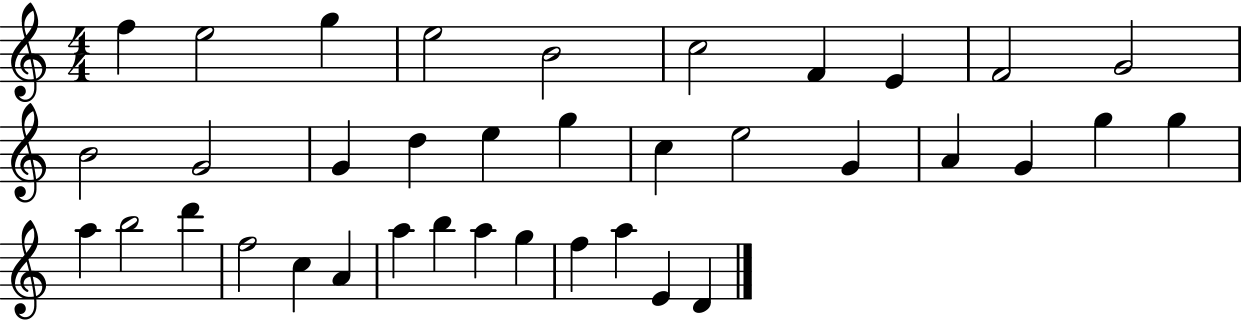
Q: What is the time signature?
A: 4/4